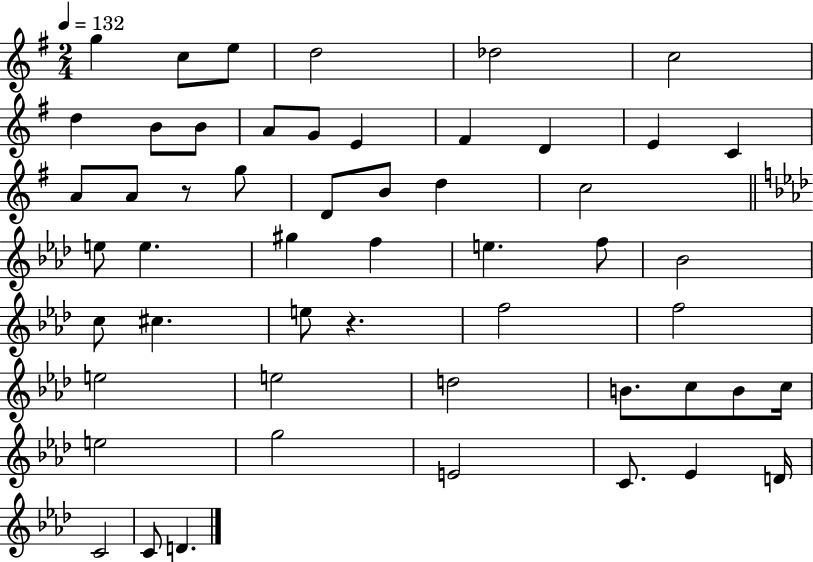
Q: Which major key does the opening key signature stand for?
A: G major